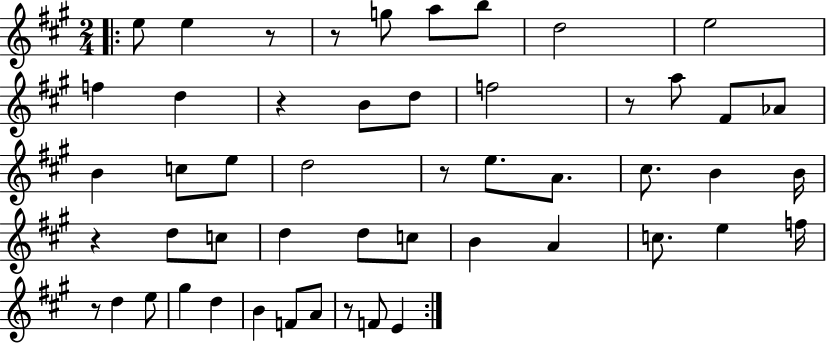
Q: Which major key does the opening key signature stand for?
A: A major